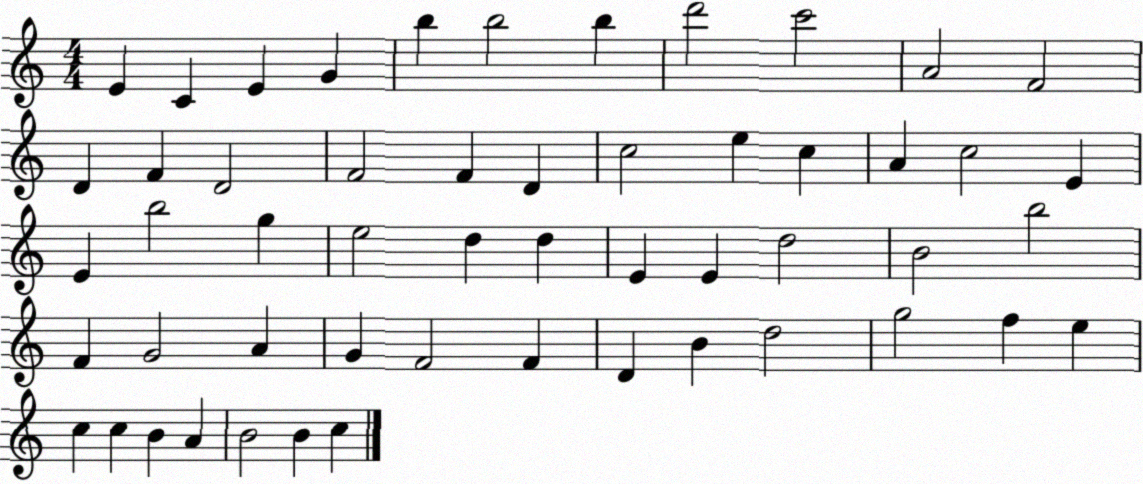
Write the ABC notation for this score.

X:1
T:
M:4/4
L:1/8
K:C
E2 C2 E2 G2 | b2 b4 b2 | d'4 c'4 | A4 F4 |
D2 F2 D4 | F4 F2 D2 | c4 e2 c2 | A2 c4 E2 |
E2 b4 g2 | e4 d2 d2 | E2 E2 d4 | B4 b4 |
F2 G4 A2 | G2 F4 F2 | D2 B2 d4 | g4 f2 e2 |
c2 c2 B2 A2 | B4 B2 c2 |]